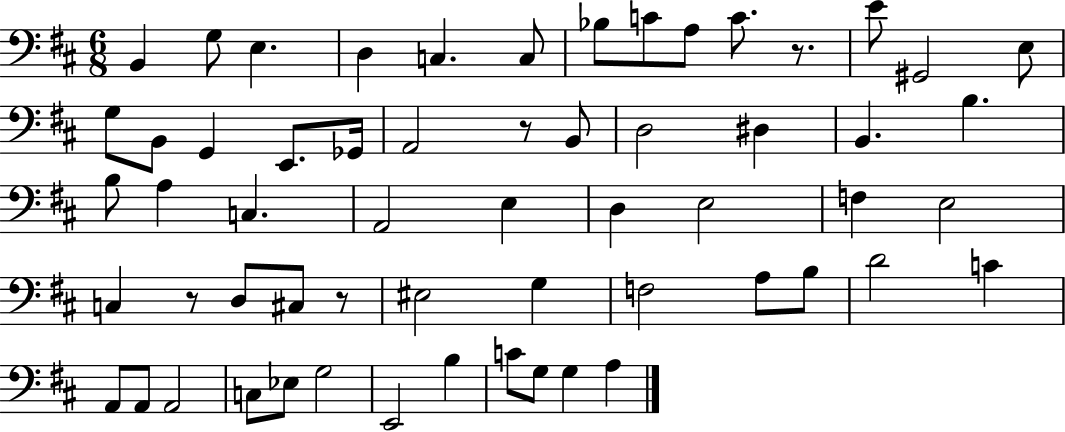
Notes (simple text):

B2/q G3/e E3/q. D3/q C3/q. C3/e Bb3/e C4/e A3/e C4/e. R/e. E4/e G#2/h E3/e G3/e B2/e G2/q E2/e. Gb2/s A2/h R/e B2/e D3/h D#3/q B2/q. B3/q. B3/e A3/q C3/q. A2/h E3/q D3/q E3/h F3/q E3/h C3/q R/e D3/e C#3/e R/e E#3/h G3/q F3/h A3/e B3/e D4/h C4/q A2/e A2/e A2/h C3/e Eb3/e G3/h E2/h B3/q C4/e G3/e G3/q A3/q